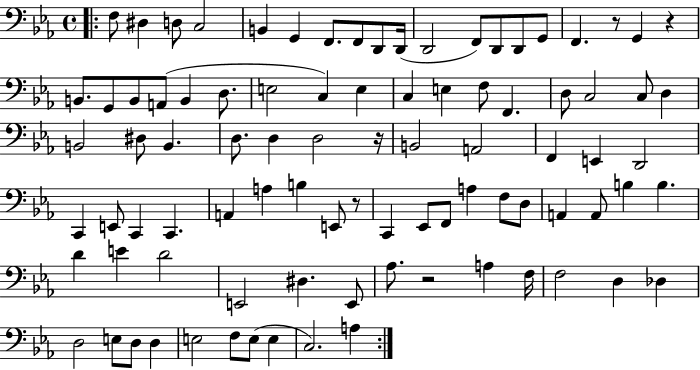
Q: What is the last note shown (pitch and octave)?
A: A3